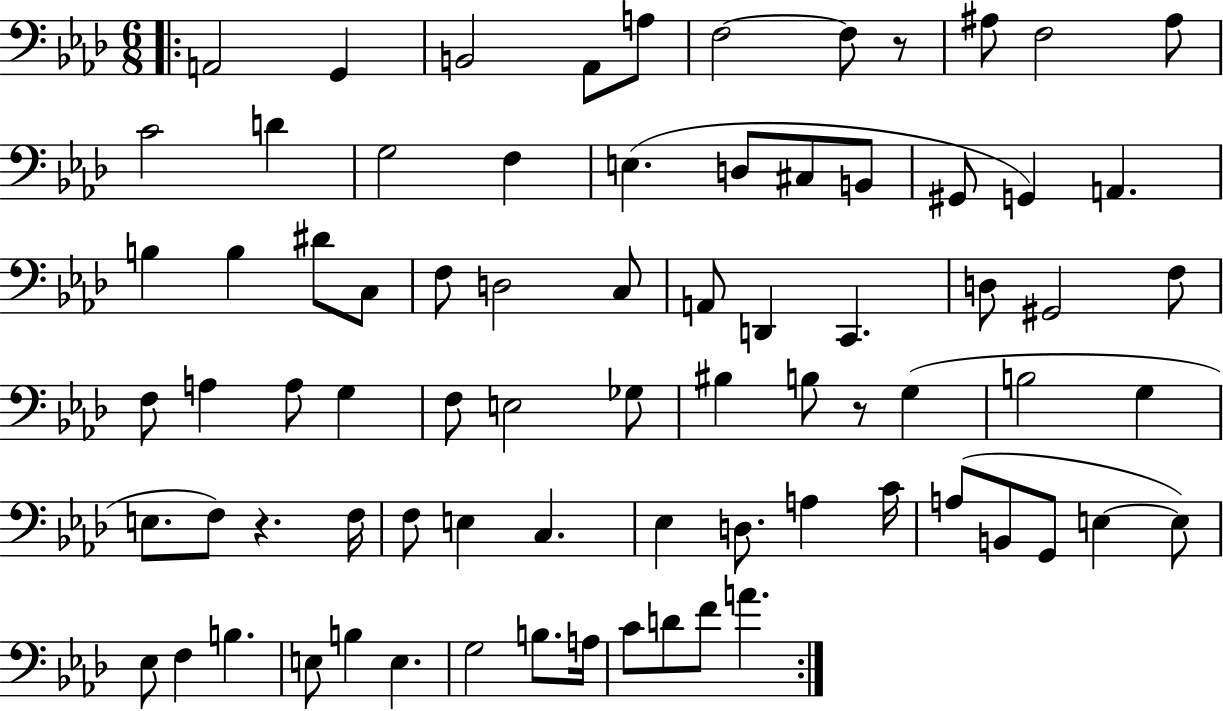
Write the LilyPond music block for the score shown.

{
  \clef bass
  \numericTimeSignature
  \time 6/8
  \key aes \major
  \repeat volta 2 { \bar ".|:" a,2 g,4 | b,2 aes,8 a8 | f2~ f8 r8 | ais8 f2 ais8 | \break c'2 d'4 | g2 f4 | e4.( d8 cis8 b,8 | gis,8 g,4) a,4. | \break b4 b4 dis'8 c8 | f8 d2 c8 | a,8 d,4 c,4. | d8 gis,2 f8 | \break f8 a4 a8 g4 | f8 e2 ges8 | bis4 b8 r8 g4( | b2 g4 | \break e8. f8) r4. f16 | f8 e4 c4. | ees4 d8. a4 c'16 | a8( b,8 g,8 e4~ e8) | \break ees8 f4 b4. | e8 b4 e4. | g2 b8. a16 | c'8 d'8 f'8 a'4. | \break }
}